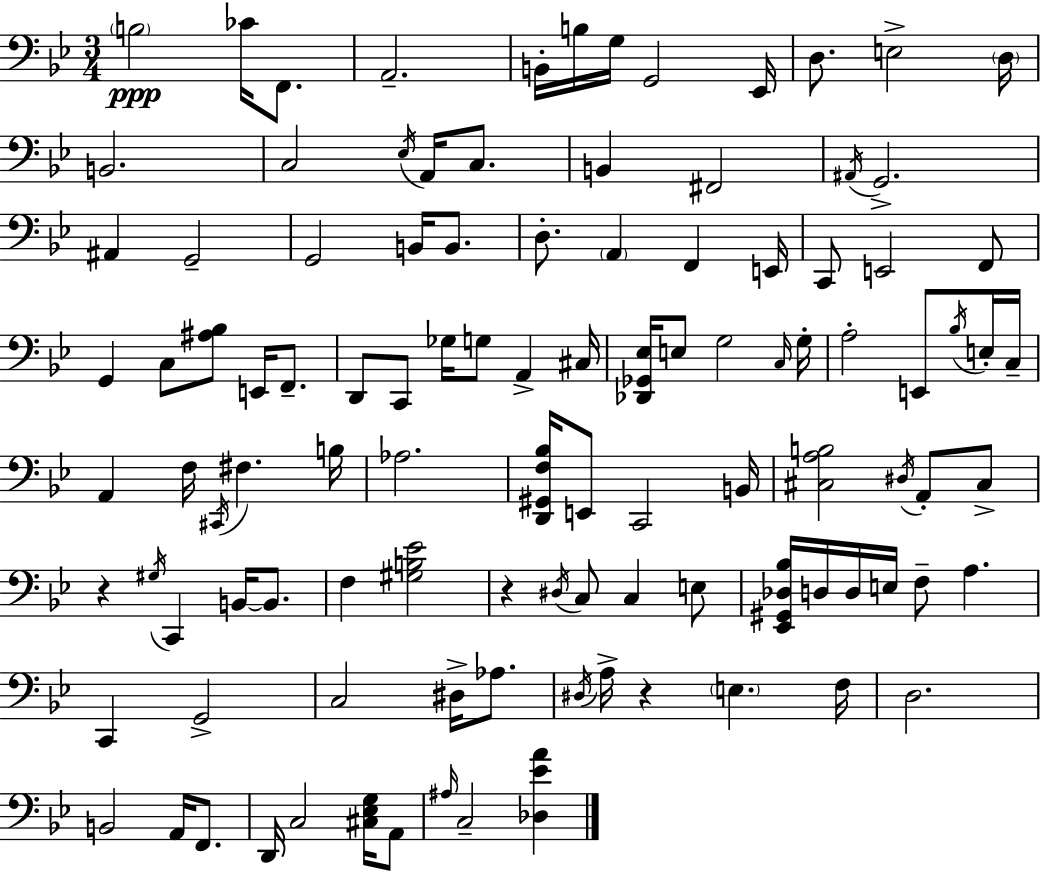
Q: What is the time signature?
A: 3/4